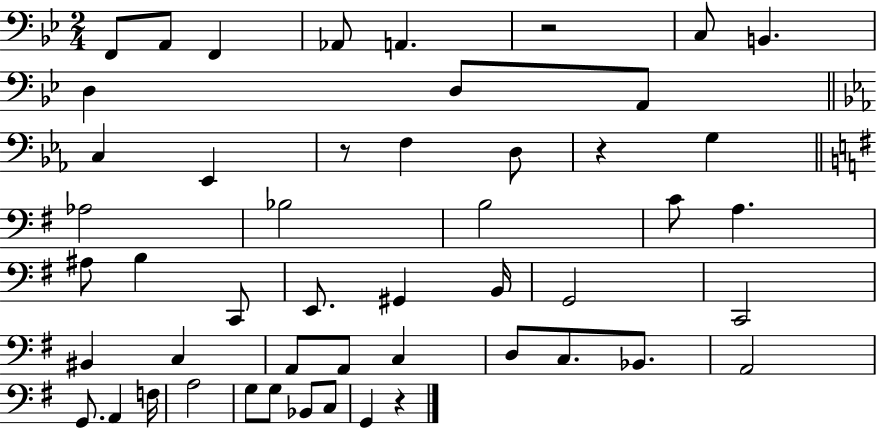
F2/e A2/e F2/q Ab2/e A2/q. R/h C3/e B2/q. D3/q D3/e A2/e C3/q Eb2/q R/e F3/q D3/e R/q G3/q Ab3/h Bb3/h B3/h C4/e A3/q. A#3/e B3/q C2/e E2/e. G#2/q B2/s G2/h C2/h B#2/q C3/q A2/e A2/e C3/q D3/e C3/e. Bb2/e. A2/h G2/e. A2/q F3/s A3/h G3/e G3/e Bb2/e C3/e G2/q R/q